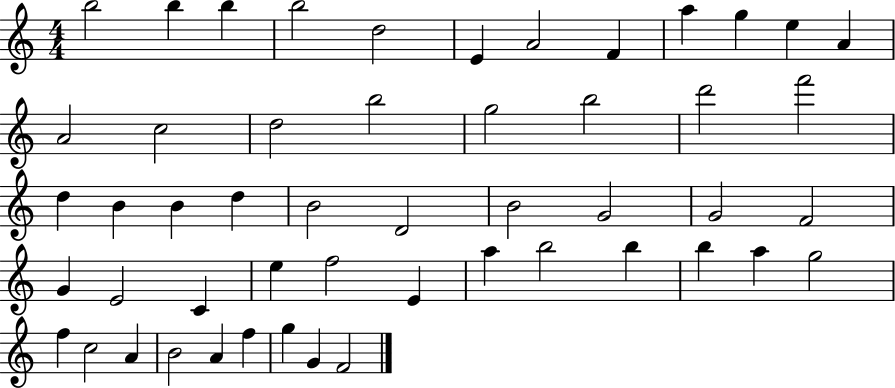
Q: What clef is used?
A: treble